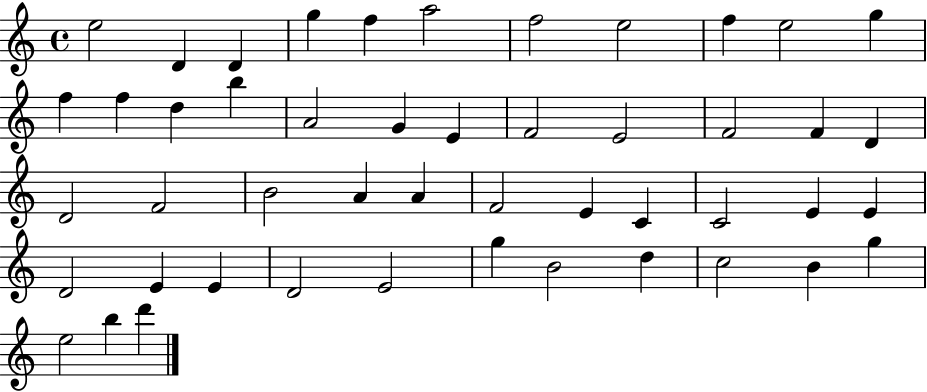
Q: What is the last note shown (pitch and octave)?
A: D6